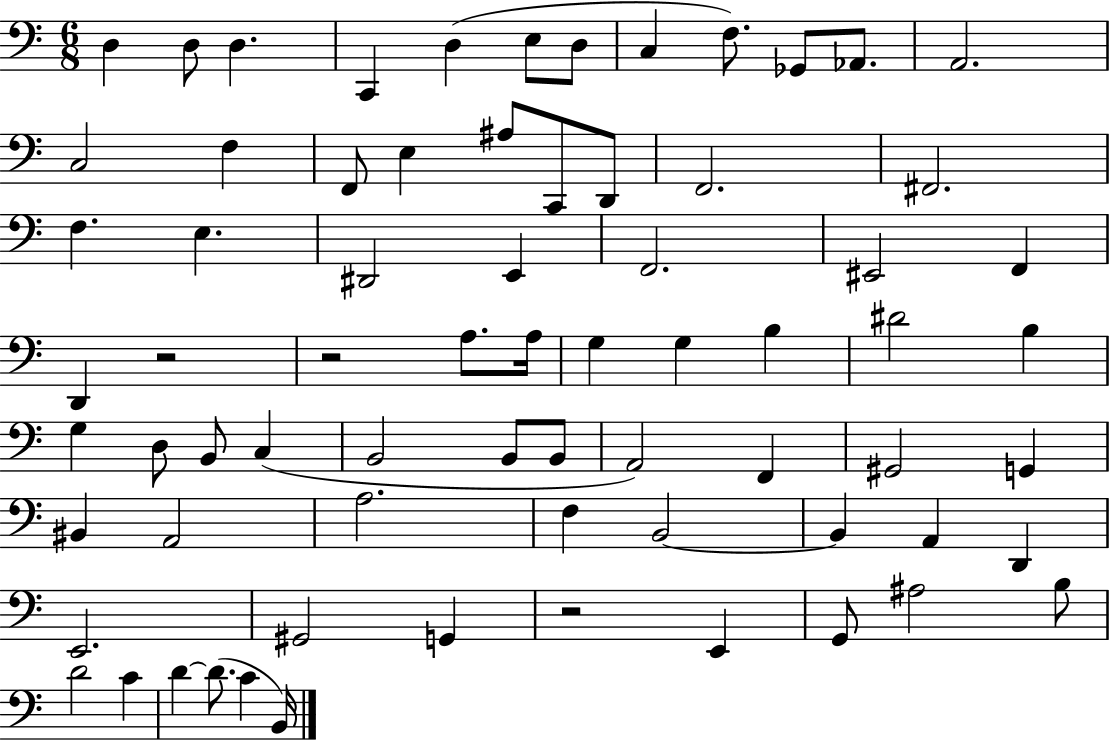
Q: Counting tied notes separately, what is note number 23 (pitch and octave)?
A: E3